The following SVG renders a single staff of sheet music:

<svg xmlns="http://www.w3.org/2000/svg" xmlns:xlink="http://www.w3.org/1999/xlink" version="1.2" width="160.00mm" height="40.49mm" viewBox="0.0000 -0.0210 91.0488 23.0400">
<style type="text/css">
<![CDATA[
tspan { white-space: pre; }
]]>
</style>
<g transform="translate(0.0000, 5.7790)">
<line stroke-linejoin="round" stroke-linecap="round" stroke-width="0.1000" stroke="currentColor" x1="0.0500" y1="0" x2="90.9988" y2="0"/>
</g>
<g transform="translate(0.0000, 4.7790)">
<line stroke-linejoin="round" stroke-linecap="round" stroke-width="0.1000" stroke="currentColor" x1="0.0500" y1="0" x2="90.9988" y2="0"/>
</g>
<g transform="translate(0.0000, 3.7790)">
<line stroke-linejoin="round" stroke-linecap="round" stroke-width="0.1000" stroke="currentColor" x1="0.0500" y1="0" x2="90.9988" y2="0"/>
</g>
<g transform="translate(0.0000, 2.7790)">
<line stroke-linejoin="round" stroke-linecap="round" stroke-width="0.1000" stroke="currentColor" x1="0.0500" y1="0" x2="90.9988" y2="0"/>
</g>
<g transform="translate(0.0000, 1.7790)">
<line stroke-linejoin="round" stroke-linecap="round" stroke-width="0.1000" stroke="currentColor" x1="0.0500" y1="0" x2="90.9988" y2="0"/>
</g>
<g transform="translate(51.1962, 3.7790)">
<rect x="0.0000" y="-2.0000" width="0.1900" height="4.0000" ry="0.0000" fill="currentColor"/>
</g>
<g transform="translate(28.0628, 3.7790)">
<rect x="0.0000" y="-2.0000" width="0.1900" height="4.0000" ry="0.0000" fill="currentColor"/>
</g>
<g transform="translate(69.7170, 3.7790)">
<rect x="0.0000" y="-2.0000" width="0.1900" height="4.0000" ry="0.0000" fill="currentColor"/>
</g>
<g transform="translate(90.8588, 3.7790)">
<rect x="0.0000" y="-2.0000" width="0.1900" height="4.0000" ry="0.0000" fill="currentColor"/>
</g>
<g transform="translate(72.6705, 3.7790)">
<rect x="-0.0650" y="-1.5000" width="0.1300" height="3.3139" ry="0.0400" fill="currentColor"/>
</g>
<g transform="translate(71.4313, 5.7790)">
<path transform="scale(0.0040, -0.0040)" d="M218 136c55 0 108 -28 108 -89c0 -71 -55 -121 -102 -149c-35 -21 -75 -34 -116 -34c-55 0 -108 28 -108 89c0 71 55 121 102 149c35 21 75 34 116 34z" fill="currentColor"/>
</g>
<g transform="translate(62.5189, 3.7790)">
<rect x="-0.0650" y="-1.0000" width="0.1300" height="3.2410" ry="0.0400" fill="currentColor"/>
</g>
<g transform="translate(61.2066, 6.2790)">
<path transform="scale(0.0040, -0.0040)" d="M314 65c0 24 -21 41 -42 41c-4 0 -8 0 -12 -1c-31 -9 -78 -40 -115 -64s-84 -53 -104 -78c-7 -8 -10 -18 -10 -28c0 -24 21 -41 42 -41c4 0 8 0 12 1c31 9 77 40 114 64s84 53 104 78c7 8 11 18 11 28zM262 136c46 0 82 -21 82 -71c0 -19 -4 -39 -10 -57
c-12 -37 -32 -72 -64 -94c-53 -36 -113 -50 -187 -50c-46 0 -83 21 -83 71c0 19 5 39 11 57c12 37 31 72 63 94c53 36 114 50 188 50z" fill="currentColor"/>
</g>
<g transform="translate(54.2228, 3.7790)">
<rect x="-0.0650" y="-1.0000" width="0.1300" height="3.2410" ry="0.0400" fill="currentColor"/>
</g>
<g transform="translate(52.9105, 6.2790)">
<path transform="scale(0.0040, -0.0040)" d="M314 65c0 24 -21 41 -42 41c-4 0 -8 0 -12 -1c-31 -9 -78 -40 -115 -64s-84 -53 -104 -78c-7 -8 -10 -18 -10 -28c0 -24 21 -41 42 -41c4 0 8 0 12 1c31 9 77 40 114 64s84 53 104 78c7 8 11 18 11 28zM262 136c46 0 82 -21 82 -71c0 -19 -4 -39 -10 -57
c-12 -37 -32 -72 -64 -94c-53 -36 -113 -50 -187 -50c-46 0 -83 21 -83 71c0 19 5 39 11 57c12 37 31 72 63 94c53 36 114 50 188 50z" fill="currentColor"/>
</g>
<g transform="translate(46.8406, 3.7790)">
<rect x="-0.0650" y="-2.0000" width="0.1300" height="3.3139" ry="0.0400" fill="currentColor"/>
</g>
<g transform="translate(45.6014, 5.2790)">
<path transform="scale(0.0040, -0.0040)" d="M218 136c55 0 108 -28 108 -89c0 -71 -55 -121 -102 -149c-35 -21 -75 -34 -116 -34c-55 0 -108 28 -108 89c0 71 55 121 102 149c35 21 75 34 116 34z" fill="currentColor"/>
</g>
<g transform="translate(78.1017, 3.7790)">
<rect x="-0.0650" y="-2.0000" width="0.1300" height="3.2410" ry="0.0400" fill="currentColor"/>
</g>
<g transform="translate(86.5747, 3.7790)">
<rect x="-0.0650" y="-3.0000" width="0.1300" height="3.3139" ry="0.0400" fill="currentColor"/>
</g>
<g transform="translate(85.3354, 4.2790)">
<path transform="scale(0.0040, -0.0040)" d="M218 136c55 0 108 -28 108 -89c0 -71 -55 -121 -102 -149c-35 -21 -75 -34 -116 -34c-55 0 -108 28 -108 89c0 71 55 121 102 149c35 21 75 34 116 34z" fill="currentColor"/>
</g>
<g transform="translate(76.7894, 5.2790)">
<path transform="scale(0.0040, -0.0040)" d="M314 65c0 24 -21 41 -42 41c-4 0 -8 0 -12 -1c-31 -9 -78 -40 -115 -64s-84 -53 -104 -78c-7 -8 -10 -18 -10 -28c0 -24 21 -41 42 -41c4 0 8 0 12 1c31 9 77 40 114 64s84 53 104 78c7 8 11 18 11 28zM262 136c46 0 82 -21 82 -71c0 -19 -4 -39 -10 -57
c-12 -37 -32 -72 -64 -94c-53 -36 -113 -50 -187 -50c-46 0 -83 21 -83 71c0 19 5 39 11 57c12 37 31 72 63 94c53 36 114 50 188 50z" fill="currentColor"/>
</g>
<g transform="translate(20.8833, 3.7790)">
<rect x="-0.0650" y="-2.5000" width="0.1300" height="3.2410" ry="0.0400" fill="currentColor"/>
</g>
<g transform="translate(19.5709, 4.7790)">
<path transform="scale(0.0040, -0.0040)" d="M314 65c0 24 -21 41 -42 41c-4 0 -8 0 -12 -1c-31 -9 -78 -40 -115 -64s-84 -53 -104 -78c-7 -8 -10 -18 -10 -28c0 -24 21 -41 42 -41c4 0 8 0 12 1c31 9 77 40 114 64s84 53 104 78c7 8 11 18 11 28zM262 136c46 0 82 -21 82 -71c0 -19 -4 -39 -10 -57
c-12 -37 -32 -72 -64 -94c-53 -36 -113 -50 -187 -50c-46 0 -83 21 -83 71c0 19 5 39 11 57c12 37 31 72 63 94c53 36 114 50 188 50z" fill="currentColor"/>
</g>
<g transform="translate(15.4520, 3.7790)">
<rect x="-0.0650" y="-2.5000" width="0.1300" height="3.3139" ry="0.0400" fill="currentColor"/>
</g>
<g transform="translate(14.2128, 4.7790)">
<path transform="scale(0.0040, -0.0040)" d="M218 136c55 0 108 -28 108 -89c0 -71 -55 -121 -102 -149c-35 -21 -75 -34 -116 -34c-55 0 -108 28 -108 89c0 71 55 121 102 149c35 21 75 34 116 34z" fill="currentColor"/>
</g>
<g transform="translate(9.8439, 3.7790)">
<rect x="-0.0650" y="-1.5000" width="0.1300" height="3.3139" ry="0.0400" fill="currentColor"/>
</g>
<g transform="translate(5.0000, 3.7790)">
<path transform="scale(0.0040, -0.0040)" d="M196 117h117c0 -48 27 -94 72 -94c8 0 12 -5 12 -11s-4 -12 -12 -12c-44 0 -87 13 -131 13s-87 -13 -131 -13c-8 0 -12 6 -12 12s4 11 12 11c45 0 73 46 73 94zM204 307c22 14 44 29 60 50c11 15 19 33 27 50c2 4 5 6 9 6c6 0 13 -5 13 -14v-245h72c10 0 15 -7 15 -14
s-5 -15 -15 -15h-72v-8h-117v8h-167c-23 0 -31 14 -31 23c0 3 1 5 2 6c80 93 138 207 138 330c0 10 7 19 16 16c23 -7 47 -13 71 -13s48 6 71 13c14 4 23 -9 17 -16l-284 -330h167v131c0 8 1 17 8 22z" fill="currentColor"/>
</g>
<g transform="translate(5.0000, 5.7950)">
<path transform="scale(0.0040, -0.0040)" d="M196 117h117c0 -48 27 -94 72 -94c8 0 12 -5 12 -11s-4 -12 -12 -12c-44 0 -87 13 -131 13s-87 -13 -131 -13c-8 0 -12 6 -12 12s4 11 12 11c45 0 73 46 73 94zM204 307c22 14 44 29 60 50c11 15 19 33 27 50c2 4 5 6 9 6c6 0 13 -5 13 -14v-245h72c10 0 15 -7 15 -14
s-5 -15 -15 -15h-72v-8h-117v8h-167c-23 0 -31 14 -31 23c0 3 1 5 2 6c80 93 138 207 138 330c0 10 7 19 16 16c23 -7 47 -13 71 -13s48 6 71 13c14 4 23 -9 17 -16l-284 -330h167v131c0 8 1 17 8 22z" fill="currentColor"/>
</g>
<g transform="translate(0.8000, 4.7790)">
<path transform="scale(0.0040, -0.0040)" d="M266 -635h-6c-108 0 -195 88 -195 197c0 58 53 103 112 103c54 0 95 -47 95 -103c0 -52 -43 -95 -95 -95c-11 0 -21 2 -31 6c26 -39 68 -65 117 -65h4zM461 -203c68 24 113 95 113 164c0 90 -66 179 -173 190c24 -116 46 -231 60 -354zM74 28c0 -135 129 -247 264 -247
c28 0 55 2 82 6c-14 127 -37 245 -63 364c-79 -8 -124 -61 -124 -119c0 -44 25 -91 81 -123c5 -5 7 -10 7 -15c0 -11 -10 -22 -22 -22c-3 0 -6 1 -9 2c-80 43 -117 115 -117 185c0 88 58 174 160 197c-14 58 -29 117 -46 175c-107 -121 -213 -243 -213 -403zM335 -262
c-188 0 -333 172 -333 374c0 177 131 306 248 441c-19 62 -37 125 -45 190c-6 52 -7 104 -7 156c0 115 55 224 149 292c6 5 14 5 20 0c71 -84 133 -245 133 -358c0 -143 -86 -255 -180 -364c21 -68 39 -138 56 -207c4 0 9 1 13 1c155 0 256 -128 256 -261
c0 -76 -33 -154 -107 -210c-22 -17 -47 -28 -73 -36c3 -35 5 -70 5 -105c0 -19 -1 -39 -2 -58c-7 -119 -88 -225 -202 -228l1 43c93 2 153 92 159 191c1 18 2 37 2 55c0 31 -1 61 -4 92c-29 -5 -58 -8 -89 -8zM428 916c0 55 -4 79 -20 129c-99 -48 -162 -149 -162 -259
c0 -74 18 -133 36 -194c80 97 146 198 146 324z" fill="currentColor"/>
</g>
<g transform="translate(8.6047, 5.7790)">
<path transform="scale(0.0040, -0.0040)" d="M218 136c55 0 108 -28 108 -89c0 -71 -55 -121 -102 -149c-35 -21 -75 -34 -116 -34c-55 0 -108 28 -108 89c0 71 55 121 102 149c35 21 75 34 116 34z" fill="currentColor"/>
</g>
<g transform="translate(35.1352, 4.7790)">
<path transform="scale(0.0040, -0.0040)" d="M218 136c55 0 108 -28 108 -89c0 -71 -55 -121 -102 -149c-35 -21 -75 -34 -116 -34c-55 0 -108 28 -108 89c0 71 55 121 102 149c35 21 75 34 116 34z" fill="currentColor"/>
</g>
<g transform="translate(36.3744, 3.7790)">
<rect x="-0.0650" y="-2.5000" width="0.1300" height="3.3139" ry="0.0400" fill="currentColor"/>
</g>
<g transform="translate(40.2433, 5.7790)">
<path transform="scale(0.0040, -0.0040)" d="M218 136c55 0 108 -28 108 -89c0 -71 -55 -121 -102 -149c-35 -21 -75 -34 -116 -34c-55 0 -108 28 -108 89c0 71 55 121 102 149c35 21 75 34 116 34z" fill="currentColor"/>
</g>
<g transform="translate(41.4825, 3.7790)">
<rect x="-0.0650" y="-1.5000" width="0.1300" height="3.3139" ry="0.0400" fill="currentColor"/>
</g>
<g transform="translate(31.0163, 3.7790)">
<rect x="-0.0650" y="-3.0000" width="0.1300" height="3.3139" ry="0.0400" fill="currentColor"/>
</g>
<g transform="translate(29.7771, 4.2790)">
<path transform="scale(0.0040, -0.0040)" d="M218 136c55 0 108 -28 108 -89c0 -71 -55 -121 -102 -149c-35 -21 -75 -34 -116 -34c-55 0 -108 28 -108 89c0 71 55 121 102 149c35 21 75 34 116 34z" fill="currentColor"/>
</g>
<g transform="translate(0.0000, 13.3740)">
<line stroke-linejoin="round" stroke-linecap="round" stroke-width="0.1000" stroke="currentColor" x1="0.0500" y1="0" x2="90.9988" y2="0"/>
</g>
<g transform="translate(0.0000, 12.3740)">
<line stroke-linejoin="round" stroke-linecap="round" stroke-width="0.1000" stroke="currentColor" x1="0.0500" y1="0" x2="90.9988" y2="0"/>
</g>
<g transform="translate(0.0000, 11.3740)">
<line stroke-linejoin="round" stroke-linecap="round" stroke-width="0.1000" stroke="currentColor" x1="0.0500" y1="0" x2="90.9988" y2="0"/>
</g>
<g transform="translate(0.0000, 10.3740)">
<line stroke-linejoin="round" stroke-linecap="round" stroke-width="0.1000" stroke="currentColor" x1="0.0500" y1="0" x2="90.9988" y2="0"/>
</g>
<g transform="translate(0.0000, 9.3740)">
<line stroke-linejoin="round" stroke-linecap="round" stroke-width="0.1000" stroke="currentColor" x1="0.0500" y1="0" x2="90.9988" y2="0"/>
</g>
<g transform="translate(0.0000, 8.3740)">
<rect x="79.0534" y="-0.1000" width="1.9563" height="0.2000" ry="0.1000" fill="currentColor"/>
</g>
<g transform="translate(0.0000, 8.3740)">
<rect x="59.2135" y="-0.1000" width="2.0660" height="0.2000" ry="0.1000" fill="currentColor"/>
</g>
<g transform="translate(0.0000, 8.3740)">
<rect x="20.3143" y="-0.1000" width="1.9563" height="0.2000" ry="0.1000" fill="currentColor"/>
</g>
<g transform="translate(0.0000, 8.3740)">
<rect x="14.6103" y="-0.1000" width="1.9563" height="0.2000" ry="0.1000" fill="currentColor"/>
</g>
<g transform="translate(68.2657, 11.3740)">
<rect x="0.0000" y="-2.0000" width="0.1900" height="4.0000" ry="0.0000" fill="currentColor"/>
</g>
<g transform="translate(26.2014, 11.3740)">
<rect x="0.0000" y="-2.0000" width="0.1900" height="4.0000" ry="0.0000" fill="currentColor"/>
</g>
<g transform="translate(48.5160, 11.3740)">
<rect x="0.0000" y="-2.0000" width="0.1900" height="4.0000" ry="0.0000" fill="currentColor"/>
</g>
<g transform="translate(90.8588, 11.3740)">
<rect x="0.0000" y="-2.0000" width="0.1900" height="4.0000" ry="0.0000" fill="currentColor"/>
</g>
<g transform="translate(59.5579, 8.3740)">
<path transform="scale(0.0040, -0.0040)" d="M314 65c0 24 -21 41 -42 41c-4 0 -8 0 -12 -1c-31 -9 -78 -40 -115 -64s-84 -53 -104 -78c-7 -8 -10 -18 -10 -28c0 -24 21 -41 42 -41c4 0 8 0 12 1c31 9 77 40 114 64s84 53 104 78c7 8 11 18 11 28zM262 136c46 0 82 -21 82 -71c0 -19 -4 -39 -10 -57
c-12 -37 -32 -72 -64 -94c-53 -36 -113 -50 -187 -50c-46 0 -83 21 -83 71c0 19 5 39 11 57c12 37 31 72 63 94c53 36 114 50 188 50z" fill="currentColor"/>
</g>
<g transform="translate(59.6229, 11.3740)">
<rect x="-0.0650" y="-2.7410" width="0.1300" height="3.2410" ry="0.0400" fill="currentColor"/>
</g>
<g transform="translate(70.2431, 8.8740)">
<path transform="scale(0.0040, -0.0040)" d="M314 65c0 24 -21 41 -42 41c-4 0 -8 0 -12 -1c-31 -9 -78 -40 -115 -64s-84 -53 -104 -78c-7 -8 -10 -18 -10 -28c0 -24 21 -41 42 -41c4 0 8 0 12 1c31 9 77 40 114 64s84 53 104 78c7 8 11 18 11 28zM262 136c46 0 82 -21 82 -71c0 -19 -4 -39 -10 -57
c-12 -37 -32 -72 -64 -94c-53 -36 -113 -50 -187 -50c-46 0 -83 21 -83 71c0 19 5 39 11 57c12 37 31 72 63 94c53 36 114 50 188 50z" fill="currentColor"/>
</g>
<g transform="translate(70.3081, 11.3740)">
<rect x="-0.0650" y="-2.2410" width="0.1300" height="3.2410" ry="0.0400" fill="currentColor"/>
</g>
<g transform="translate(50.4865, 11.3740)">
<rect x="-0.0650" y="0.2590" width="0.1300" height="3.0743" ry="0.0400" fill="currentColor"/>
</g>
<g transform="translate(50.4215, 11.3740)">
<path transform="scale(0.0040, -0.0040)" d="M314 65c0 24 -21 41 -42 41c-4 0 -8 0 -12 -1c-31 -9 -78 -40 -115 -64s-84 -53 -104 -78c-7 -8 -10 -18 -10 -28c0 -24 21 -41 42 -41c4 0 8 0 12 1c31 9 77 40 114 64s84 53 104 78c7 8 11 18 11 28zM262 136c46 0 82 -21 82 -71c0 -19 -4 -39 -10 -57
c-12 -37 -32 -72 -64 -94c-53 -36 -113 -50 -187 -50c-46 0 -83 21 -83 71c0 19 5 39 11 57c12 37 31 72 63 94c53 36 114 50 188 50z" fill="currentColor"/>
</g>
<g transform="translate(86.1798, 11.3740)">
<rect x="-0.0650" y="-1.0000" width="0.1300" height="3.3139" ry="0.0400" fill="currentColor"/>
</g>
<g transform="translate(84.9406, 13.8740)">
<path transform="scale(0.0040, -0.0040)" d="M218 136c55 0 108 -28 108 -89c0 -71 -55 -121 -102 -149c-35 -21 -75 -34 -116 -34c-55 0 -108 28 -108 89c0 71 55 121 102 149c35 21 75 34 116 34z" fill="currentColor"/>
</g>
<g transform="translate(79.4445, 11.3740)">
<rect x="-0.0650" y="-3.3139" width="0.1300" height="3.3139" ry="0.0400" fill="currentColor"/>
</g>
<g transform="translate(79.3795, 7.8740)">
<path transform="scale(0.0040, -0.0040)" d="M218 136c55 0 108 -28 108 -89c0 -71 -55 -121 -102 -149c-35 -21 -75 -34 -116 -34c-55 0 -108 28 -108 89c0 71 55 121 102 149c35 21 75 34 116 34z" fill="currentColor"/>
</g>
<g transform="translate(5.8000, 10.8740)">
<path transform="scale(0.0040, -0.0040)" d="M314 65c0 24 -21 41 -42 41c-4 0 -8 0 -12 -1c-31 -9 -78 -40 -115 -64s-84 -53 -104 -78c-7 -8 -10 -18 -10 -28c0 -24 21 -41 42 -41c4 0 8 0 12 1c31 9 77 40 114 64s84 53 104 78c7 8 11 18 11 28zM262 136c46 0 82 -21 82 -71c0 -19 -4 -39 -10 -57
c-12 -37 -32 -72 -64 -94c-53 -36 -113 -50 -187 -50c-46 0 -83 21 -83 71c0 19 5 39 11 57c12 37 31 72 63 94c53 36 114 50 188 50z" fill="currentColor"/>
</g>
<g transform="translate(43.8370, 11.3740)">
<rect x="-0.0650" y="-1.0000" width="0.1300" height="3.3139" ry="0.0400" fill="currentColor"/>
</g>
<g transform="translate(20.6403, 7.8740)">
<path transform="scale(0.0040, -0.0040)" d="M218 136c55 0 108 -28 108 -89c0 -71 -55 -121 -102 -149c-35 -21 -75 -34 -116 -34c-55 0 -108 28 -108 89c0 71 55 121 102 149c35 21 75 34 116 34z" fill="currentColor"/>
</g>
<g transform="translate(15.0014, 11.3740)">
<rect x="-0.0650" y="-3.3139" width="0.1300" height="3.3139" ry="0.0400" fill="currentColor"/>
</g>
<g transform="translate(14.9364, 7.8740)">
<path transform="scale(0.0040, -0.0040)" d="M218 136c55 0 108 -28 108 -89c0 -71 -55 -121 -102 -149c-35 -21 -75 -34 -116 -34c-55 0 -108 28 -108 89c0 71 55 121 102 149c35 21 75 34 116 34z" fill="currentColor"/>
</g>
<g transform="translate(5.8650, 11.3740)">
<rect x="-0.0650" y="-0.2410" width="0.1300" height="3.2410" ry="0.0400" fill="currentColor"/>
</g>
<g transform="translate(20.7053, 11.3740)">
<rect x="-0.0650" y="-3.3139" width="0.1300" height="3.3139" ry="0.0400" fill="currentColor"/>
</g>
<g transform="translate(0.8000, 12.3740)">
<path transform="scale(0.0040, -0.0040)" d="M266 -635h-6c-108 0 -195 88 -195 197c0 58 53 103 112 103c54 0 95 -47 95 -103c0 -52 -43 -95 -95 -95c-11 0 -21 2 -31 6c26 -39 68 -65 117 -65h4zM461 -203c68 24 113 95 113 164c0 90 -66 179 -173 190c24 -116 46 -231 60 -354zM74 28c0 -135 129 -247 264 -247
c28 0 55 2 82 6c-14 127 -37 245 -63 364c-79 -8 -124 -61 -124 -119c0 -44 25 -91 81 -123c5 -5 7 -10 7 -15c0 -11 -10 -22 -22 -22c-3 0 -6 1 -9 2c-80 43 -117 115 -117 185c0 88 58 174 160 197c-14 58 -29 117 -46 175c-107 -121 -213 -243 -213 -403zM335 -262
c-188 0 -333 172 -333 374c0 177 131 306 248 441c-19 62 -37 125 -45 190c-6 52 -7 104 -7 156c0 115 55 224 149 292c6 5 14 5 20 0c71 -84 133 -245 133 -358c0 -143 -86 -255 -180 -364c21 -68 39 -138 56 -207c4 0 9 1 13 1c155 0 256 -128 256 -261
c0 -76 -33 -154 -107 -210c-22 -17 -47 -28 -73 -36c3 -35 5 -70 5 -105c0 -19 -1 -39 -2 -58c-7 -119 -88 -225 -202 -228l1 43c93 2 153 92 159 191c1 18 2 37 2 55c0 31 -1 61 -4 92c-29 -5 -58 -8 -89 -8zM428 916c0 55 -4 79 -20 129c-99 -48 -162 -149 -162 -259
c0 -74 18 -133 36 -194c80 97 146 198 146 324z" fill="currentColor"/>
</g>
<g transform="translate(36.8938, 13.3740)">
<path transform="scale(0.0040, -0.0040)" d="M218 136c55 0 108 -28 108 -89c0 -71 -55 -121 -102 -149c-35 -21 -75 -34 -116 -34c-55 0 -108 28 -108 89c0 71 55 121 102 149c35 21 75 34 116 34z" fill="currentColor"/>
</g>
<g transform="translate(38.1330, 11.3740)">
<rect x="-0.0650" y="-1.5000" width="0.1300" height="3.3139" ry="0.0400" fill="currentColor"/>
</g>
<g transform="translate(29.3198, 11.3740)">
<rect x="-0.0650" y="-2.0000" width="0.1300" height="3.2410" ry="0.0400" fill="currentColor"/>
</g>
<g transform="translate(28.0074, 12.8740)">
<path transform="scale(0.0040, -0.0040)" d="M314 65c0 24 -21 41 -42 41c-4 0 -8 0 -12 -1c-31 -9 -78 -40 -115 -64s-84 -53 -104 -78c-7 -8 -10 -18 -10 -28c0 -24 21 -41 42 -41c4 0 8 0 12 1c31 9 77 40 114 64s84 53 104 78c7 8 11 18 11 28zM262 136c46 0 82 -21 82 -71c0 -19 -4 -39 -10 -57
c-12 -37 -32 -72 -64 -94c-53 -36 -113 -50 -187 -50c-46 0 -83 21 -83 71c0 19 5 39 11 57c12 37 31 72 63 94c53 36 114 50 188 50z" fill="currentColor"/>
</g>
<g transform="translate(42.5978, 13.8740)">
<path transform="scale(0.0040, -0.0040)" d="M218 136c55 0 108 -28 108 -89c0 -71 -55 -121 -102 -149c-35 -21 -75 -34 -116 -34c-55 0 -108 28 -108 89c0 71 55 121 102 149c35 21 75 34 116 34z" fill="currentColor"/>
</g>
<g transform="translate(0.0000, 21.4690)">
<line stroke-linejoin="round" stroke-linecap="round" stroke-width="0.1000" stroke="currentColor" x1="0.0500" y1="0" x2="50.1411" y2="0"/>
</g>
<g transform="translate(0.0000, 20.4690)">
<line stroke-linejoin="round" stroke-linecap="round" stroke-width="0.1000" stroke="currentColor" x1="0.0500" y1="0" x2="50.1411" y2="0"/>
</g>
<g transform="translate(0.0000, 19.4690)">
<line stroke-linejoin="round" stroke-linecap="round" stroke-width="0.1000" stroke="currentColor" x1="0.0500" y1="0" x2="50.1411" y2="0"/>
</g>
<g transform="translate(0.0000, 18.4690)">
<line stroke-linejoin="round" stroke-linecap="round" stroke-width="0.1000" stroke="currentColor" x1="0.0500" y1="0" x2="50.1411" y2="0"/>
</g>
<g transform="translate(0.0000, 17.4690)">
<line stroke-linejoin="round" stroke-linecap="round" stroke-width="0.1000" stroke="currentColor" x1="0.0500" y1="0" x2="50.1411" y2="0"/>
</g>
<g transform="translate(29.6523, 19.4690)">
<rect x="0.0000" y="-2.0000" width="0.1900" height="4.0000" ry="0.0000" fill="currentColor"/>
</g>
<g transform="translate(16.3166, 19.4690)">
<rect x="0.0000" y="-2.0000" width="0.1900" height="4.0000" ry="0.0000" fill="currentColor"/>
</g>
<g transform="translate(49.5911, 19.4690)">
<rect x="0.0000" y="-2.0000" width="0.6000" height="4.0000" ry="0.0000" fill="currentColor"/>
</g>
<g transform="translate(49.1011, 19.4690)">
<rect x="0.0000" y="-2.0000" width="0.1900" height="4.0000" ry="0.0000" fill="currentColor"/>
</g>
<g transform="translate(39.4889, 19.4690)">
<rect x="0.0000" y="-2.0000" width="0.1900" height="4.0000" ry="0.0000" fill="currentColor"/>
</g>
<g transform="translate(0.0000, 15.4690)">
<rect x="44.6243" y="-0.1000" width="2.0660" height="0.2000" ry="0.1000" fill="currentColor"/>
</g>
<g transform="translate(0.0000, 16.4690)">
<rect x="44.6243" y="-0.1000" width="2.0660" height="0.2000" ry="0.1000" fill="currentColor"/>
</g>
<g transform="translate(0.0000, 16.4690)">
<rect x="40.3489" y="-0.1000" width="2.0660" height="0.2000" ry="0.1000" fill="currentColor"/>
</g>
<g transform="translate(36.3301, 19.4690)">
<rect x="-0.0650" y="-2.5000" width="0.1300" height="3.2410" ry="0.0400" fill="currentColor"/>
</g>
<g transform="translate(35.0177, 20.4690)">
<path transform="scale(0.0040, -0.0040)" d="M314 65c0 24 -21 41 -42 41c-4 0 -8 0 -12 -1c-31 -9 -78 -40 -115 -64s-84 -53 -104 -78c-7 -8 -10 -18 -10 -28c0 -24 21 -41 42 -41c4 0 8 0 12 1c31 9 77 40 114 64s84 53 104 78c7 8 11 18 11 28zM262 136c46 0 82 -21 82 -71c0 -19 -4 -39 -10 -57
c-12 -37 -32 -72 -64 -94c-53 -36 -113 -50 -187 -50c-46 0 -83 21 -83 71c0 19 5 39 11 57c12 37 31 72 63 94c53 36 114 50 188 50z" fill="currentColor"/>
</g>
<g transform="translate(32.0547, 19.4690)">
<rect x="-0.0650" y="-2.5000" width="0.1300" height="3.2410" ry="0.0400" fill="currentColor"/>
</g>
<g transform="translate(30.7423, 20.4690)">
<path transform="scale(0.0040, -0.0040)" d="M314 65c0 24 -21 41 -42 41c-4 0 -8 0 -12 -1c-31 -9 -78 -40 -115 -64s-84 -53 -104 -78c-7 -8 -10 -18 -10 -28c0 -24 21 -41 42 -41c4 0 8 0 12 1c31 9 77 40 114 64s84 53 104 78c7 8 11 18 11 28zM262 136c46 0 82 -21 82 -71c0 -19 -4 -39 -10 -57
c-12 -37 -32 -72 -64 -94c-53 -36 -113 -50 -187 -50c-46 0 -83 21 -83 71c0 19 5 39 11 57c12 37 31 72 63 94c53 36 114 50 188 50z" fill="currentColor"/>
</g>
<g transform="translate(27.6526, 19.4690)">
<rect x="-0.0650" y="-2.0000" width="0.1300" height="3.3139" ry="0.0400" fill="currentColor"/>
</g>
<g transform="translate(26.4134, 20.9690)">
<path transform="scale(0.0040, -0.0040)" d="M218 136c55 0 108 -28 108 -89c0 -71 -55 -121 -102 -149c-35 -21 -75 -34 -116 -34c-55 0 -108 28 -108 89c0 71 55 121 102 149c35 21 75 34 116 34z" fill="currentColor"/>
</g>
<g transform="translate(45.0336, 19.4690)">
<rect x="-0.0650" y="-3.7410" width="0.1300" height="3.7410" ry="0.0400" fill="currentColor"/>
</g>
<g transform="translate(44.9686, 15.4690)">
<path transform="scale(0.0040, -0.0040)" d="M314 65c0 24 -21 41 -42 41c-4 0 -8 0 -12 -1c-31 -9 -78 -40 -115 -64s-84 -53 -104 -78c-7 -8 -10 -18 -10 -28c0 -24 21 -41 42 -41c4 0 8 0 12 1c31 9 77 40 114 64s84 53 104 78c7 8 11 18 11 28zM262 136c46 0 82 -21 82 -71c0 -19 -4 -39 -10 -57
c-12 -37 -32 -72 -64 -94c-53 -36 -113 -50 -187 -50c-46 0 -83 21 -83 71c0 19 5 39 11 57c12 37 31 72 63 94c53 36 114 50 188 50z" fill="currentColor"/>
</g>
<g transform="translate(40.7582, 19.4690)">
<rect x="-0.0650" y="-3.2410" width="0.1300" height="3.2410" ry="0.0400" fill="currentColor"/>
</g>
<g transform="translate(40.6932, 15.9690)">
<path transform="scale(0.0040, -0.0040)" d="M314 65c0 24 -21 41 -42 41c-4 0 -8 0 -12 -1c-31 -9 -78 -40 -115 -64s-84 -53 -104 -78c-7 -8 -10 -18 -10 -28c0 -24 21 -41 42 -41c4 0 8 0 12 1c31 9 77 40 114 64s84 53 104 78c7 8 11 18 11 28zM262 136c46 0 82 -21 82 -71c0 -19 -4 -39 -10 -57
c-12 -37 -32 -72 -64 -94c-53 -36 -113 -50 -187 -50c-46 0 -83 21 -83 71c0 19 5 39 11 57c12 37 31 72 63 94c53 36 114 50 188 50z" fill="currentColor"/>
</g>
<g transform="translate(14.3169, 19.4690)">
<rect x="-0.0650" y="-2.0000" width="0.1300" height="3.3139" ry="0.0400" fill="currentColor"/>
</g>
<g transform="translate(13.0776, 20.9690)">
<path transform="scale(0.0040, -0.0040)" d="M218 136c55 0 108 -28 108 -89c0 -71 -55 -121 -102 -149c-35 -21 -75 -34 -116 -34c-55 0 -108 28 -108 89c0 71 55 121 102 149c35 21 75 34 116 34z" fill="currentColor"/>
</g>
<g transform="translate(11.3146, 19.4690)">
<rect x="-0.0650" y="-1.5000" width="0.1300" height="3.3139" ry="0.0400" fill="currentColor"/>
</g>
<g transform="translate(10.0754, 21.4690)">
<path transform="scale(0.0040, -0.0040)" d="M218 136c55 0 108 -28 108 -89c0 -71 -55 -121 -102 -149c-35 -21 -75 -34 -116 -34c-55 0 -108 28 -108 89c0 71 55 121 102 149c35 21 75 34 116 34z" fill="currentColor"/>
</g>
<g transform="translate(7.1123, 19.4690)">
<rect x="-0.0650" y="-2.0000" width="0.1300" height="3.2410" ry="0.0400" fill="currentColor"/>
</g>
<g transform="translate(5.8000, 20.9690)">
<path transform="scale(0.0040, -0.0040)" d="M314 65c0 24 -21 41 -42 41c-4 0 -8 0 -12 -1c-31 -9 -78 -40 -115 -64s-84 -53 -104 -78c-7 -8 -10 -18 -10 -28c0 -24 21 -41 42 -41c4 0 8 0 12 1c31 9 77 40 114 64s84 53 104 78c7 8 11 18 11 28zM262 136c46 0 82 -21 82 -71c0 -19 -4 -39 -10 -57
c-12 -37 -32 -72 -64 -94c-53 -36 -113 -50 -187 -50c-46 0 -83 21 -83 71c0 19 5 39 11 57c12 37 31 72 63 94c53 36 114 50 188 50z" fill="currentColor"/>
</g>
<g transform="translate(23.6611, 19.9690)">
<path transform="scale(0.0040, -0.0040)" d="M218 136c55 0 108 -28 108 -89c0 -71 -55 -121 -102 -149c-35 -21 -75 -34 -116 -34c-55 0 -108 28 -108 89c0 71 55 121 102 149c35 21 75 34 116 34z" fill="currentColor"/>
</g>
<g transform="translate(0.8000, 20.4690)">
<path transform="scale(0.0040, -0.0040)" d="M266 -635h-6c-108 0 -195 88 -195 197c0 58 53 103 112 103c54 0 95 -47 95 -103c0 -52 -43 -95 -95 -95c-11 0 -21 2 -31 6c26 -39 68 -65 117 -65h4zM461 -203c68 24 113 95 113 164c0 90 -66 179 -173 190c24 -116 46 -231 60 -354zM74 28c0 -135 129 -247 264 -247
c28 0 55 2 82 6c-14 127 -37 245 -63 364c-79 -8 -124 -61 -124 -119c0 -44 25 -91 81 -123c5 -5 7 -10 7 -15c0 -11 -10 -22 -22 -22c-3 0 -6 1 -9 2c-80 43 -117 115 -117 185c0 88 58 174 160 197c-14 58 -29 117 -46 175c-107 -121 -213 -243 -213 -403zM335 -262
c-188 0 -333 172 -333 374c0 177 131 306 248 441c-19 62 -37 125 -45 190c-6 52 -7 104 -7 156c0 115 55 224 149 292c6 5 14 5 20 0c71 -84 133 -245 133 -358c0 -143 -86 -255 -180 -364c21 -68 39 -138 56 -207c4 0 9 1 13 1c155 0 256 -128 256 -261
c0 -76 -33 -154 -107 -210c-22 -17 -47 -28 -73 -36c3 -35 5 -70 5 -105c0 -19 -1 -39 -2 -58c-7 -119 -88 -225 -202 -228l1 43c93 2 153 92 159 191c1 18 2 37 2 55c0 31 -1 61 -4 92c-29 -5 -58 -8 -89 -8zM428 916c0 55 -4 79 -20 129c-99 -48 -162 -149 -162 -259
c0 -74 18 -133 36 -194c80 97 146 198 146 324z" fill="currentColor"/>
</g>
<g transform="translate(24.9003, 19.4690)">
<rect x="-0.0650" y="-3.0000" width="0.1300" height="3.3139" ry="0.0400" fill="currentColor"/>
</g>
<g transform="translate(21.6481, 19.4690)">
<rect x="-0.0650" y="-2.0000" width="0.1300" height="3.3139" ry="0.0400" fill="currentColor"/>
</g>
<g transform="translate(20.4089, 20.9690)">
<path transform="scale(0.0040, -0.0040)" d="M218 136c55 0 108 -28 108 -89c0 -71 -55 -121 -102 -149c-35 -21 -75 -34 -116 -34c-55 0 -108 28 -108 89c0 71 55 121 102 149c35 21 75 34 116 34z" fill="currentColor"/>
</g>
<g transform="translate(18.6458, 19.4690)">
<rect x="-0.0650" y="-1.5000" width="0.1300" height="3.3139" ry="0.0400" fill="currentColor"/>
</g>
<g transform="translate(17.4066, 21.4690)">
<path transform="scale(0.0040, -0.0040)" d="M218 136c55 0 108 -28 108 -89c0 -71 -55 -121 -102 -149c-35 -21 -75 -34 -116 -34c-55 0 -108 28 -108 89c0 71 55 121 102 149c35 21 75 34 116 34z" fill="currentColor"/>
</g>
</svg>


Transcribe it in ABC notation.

X:1
T:
M:4/4
L:1/8
K:C
E2 G2 G4 | A2 G2 E2 F2 | D4 D4 | E2 F4 A2 |
c4 b2 b2 | F4 E2 D2 | B4 a4 | g4 b2 D2 |
F4 E2 F2 | E2 F2 A2 F2 | G4 G4 | b4 c'4 |]